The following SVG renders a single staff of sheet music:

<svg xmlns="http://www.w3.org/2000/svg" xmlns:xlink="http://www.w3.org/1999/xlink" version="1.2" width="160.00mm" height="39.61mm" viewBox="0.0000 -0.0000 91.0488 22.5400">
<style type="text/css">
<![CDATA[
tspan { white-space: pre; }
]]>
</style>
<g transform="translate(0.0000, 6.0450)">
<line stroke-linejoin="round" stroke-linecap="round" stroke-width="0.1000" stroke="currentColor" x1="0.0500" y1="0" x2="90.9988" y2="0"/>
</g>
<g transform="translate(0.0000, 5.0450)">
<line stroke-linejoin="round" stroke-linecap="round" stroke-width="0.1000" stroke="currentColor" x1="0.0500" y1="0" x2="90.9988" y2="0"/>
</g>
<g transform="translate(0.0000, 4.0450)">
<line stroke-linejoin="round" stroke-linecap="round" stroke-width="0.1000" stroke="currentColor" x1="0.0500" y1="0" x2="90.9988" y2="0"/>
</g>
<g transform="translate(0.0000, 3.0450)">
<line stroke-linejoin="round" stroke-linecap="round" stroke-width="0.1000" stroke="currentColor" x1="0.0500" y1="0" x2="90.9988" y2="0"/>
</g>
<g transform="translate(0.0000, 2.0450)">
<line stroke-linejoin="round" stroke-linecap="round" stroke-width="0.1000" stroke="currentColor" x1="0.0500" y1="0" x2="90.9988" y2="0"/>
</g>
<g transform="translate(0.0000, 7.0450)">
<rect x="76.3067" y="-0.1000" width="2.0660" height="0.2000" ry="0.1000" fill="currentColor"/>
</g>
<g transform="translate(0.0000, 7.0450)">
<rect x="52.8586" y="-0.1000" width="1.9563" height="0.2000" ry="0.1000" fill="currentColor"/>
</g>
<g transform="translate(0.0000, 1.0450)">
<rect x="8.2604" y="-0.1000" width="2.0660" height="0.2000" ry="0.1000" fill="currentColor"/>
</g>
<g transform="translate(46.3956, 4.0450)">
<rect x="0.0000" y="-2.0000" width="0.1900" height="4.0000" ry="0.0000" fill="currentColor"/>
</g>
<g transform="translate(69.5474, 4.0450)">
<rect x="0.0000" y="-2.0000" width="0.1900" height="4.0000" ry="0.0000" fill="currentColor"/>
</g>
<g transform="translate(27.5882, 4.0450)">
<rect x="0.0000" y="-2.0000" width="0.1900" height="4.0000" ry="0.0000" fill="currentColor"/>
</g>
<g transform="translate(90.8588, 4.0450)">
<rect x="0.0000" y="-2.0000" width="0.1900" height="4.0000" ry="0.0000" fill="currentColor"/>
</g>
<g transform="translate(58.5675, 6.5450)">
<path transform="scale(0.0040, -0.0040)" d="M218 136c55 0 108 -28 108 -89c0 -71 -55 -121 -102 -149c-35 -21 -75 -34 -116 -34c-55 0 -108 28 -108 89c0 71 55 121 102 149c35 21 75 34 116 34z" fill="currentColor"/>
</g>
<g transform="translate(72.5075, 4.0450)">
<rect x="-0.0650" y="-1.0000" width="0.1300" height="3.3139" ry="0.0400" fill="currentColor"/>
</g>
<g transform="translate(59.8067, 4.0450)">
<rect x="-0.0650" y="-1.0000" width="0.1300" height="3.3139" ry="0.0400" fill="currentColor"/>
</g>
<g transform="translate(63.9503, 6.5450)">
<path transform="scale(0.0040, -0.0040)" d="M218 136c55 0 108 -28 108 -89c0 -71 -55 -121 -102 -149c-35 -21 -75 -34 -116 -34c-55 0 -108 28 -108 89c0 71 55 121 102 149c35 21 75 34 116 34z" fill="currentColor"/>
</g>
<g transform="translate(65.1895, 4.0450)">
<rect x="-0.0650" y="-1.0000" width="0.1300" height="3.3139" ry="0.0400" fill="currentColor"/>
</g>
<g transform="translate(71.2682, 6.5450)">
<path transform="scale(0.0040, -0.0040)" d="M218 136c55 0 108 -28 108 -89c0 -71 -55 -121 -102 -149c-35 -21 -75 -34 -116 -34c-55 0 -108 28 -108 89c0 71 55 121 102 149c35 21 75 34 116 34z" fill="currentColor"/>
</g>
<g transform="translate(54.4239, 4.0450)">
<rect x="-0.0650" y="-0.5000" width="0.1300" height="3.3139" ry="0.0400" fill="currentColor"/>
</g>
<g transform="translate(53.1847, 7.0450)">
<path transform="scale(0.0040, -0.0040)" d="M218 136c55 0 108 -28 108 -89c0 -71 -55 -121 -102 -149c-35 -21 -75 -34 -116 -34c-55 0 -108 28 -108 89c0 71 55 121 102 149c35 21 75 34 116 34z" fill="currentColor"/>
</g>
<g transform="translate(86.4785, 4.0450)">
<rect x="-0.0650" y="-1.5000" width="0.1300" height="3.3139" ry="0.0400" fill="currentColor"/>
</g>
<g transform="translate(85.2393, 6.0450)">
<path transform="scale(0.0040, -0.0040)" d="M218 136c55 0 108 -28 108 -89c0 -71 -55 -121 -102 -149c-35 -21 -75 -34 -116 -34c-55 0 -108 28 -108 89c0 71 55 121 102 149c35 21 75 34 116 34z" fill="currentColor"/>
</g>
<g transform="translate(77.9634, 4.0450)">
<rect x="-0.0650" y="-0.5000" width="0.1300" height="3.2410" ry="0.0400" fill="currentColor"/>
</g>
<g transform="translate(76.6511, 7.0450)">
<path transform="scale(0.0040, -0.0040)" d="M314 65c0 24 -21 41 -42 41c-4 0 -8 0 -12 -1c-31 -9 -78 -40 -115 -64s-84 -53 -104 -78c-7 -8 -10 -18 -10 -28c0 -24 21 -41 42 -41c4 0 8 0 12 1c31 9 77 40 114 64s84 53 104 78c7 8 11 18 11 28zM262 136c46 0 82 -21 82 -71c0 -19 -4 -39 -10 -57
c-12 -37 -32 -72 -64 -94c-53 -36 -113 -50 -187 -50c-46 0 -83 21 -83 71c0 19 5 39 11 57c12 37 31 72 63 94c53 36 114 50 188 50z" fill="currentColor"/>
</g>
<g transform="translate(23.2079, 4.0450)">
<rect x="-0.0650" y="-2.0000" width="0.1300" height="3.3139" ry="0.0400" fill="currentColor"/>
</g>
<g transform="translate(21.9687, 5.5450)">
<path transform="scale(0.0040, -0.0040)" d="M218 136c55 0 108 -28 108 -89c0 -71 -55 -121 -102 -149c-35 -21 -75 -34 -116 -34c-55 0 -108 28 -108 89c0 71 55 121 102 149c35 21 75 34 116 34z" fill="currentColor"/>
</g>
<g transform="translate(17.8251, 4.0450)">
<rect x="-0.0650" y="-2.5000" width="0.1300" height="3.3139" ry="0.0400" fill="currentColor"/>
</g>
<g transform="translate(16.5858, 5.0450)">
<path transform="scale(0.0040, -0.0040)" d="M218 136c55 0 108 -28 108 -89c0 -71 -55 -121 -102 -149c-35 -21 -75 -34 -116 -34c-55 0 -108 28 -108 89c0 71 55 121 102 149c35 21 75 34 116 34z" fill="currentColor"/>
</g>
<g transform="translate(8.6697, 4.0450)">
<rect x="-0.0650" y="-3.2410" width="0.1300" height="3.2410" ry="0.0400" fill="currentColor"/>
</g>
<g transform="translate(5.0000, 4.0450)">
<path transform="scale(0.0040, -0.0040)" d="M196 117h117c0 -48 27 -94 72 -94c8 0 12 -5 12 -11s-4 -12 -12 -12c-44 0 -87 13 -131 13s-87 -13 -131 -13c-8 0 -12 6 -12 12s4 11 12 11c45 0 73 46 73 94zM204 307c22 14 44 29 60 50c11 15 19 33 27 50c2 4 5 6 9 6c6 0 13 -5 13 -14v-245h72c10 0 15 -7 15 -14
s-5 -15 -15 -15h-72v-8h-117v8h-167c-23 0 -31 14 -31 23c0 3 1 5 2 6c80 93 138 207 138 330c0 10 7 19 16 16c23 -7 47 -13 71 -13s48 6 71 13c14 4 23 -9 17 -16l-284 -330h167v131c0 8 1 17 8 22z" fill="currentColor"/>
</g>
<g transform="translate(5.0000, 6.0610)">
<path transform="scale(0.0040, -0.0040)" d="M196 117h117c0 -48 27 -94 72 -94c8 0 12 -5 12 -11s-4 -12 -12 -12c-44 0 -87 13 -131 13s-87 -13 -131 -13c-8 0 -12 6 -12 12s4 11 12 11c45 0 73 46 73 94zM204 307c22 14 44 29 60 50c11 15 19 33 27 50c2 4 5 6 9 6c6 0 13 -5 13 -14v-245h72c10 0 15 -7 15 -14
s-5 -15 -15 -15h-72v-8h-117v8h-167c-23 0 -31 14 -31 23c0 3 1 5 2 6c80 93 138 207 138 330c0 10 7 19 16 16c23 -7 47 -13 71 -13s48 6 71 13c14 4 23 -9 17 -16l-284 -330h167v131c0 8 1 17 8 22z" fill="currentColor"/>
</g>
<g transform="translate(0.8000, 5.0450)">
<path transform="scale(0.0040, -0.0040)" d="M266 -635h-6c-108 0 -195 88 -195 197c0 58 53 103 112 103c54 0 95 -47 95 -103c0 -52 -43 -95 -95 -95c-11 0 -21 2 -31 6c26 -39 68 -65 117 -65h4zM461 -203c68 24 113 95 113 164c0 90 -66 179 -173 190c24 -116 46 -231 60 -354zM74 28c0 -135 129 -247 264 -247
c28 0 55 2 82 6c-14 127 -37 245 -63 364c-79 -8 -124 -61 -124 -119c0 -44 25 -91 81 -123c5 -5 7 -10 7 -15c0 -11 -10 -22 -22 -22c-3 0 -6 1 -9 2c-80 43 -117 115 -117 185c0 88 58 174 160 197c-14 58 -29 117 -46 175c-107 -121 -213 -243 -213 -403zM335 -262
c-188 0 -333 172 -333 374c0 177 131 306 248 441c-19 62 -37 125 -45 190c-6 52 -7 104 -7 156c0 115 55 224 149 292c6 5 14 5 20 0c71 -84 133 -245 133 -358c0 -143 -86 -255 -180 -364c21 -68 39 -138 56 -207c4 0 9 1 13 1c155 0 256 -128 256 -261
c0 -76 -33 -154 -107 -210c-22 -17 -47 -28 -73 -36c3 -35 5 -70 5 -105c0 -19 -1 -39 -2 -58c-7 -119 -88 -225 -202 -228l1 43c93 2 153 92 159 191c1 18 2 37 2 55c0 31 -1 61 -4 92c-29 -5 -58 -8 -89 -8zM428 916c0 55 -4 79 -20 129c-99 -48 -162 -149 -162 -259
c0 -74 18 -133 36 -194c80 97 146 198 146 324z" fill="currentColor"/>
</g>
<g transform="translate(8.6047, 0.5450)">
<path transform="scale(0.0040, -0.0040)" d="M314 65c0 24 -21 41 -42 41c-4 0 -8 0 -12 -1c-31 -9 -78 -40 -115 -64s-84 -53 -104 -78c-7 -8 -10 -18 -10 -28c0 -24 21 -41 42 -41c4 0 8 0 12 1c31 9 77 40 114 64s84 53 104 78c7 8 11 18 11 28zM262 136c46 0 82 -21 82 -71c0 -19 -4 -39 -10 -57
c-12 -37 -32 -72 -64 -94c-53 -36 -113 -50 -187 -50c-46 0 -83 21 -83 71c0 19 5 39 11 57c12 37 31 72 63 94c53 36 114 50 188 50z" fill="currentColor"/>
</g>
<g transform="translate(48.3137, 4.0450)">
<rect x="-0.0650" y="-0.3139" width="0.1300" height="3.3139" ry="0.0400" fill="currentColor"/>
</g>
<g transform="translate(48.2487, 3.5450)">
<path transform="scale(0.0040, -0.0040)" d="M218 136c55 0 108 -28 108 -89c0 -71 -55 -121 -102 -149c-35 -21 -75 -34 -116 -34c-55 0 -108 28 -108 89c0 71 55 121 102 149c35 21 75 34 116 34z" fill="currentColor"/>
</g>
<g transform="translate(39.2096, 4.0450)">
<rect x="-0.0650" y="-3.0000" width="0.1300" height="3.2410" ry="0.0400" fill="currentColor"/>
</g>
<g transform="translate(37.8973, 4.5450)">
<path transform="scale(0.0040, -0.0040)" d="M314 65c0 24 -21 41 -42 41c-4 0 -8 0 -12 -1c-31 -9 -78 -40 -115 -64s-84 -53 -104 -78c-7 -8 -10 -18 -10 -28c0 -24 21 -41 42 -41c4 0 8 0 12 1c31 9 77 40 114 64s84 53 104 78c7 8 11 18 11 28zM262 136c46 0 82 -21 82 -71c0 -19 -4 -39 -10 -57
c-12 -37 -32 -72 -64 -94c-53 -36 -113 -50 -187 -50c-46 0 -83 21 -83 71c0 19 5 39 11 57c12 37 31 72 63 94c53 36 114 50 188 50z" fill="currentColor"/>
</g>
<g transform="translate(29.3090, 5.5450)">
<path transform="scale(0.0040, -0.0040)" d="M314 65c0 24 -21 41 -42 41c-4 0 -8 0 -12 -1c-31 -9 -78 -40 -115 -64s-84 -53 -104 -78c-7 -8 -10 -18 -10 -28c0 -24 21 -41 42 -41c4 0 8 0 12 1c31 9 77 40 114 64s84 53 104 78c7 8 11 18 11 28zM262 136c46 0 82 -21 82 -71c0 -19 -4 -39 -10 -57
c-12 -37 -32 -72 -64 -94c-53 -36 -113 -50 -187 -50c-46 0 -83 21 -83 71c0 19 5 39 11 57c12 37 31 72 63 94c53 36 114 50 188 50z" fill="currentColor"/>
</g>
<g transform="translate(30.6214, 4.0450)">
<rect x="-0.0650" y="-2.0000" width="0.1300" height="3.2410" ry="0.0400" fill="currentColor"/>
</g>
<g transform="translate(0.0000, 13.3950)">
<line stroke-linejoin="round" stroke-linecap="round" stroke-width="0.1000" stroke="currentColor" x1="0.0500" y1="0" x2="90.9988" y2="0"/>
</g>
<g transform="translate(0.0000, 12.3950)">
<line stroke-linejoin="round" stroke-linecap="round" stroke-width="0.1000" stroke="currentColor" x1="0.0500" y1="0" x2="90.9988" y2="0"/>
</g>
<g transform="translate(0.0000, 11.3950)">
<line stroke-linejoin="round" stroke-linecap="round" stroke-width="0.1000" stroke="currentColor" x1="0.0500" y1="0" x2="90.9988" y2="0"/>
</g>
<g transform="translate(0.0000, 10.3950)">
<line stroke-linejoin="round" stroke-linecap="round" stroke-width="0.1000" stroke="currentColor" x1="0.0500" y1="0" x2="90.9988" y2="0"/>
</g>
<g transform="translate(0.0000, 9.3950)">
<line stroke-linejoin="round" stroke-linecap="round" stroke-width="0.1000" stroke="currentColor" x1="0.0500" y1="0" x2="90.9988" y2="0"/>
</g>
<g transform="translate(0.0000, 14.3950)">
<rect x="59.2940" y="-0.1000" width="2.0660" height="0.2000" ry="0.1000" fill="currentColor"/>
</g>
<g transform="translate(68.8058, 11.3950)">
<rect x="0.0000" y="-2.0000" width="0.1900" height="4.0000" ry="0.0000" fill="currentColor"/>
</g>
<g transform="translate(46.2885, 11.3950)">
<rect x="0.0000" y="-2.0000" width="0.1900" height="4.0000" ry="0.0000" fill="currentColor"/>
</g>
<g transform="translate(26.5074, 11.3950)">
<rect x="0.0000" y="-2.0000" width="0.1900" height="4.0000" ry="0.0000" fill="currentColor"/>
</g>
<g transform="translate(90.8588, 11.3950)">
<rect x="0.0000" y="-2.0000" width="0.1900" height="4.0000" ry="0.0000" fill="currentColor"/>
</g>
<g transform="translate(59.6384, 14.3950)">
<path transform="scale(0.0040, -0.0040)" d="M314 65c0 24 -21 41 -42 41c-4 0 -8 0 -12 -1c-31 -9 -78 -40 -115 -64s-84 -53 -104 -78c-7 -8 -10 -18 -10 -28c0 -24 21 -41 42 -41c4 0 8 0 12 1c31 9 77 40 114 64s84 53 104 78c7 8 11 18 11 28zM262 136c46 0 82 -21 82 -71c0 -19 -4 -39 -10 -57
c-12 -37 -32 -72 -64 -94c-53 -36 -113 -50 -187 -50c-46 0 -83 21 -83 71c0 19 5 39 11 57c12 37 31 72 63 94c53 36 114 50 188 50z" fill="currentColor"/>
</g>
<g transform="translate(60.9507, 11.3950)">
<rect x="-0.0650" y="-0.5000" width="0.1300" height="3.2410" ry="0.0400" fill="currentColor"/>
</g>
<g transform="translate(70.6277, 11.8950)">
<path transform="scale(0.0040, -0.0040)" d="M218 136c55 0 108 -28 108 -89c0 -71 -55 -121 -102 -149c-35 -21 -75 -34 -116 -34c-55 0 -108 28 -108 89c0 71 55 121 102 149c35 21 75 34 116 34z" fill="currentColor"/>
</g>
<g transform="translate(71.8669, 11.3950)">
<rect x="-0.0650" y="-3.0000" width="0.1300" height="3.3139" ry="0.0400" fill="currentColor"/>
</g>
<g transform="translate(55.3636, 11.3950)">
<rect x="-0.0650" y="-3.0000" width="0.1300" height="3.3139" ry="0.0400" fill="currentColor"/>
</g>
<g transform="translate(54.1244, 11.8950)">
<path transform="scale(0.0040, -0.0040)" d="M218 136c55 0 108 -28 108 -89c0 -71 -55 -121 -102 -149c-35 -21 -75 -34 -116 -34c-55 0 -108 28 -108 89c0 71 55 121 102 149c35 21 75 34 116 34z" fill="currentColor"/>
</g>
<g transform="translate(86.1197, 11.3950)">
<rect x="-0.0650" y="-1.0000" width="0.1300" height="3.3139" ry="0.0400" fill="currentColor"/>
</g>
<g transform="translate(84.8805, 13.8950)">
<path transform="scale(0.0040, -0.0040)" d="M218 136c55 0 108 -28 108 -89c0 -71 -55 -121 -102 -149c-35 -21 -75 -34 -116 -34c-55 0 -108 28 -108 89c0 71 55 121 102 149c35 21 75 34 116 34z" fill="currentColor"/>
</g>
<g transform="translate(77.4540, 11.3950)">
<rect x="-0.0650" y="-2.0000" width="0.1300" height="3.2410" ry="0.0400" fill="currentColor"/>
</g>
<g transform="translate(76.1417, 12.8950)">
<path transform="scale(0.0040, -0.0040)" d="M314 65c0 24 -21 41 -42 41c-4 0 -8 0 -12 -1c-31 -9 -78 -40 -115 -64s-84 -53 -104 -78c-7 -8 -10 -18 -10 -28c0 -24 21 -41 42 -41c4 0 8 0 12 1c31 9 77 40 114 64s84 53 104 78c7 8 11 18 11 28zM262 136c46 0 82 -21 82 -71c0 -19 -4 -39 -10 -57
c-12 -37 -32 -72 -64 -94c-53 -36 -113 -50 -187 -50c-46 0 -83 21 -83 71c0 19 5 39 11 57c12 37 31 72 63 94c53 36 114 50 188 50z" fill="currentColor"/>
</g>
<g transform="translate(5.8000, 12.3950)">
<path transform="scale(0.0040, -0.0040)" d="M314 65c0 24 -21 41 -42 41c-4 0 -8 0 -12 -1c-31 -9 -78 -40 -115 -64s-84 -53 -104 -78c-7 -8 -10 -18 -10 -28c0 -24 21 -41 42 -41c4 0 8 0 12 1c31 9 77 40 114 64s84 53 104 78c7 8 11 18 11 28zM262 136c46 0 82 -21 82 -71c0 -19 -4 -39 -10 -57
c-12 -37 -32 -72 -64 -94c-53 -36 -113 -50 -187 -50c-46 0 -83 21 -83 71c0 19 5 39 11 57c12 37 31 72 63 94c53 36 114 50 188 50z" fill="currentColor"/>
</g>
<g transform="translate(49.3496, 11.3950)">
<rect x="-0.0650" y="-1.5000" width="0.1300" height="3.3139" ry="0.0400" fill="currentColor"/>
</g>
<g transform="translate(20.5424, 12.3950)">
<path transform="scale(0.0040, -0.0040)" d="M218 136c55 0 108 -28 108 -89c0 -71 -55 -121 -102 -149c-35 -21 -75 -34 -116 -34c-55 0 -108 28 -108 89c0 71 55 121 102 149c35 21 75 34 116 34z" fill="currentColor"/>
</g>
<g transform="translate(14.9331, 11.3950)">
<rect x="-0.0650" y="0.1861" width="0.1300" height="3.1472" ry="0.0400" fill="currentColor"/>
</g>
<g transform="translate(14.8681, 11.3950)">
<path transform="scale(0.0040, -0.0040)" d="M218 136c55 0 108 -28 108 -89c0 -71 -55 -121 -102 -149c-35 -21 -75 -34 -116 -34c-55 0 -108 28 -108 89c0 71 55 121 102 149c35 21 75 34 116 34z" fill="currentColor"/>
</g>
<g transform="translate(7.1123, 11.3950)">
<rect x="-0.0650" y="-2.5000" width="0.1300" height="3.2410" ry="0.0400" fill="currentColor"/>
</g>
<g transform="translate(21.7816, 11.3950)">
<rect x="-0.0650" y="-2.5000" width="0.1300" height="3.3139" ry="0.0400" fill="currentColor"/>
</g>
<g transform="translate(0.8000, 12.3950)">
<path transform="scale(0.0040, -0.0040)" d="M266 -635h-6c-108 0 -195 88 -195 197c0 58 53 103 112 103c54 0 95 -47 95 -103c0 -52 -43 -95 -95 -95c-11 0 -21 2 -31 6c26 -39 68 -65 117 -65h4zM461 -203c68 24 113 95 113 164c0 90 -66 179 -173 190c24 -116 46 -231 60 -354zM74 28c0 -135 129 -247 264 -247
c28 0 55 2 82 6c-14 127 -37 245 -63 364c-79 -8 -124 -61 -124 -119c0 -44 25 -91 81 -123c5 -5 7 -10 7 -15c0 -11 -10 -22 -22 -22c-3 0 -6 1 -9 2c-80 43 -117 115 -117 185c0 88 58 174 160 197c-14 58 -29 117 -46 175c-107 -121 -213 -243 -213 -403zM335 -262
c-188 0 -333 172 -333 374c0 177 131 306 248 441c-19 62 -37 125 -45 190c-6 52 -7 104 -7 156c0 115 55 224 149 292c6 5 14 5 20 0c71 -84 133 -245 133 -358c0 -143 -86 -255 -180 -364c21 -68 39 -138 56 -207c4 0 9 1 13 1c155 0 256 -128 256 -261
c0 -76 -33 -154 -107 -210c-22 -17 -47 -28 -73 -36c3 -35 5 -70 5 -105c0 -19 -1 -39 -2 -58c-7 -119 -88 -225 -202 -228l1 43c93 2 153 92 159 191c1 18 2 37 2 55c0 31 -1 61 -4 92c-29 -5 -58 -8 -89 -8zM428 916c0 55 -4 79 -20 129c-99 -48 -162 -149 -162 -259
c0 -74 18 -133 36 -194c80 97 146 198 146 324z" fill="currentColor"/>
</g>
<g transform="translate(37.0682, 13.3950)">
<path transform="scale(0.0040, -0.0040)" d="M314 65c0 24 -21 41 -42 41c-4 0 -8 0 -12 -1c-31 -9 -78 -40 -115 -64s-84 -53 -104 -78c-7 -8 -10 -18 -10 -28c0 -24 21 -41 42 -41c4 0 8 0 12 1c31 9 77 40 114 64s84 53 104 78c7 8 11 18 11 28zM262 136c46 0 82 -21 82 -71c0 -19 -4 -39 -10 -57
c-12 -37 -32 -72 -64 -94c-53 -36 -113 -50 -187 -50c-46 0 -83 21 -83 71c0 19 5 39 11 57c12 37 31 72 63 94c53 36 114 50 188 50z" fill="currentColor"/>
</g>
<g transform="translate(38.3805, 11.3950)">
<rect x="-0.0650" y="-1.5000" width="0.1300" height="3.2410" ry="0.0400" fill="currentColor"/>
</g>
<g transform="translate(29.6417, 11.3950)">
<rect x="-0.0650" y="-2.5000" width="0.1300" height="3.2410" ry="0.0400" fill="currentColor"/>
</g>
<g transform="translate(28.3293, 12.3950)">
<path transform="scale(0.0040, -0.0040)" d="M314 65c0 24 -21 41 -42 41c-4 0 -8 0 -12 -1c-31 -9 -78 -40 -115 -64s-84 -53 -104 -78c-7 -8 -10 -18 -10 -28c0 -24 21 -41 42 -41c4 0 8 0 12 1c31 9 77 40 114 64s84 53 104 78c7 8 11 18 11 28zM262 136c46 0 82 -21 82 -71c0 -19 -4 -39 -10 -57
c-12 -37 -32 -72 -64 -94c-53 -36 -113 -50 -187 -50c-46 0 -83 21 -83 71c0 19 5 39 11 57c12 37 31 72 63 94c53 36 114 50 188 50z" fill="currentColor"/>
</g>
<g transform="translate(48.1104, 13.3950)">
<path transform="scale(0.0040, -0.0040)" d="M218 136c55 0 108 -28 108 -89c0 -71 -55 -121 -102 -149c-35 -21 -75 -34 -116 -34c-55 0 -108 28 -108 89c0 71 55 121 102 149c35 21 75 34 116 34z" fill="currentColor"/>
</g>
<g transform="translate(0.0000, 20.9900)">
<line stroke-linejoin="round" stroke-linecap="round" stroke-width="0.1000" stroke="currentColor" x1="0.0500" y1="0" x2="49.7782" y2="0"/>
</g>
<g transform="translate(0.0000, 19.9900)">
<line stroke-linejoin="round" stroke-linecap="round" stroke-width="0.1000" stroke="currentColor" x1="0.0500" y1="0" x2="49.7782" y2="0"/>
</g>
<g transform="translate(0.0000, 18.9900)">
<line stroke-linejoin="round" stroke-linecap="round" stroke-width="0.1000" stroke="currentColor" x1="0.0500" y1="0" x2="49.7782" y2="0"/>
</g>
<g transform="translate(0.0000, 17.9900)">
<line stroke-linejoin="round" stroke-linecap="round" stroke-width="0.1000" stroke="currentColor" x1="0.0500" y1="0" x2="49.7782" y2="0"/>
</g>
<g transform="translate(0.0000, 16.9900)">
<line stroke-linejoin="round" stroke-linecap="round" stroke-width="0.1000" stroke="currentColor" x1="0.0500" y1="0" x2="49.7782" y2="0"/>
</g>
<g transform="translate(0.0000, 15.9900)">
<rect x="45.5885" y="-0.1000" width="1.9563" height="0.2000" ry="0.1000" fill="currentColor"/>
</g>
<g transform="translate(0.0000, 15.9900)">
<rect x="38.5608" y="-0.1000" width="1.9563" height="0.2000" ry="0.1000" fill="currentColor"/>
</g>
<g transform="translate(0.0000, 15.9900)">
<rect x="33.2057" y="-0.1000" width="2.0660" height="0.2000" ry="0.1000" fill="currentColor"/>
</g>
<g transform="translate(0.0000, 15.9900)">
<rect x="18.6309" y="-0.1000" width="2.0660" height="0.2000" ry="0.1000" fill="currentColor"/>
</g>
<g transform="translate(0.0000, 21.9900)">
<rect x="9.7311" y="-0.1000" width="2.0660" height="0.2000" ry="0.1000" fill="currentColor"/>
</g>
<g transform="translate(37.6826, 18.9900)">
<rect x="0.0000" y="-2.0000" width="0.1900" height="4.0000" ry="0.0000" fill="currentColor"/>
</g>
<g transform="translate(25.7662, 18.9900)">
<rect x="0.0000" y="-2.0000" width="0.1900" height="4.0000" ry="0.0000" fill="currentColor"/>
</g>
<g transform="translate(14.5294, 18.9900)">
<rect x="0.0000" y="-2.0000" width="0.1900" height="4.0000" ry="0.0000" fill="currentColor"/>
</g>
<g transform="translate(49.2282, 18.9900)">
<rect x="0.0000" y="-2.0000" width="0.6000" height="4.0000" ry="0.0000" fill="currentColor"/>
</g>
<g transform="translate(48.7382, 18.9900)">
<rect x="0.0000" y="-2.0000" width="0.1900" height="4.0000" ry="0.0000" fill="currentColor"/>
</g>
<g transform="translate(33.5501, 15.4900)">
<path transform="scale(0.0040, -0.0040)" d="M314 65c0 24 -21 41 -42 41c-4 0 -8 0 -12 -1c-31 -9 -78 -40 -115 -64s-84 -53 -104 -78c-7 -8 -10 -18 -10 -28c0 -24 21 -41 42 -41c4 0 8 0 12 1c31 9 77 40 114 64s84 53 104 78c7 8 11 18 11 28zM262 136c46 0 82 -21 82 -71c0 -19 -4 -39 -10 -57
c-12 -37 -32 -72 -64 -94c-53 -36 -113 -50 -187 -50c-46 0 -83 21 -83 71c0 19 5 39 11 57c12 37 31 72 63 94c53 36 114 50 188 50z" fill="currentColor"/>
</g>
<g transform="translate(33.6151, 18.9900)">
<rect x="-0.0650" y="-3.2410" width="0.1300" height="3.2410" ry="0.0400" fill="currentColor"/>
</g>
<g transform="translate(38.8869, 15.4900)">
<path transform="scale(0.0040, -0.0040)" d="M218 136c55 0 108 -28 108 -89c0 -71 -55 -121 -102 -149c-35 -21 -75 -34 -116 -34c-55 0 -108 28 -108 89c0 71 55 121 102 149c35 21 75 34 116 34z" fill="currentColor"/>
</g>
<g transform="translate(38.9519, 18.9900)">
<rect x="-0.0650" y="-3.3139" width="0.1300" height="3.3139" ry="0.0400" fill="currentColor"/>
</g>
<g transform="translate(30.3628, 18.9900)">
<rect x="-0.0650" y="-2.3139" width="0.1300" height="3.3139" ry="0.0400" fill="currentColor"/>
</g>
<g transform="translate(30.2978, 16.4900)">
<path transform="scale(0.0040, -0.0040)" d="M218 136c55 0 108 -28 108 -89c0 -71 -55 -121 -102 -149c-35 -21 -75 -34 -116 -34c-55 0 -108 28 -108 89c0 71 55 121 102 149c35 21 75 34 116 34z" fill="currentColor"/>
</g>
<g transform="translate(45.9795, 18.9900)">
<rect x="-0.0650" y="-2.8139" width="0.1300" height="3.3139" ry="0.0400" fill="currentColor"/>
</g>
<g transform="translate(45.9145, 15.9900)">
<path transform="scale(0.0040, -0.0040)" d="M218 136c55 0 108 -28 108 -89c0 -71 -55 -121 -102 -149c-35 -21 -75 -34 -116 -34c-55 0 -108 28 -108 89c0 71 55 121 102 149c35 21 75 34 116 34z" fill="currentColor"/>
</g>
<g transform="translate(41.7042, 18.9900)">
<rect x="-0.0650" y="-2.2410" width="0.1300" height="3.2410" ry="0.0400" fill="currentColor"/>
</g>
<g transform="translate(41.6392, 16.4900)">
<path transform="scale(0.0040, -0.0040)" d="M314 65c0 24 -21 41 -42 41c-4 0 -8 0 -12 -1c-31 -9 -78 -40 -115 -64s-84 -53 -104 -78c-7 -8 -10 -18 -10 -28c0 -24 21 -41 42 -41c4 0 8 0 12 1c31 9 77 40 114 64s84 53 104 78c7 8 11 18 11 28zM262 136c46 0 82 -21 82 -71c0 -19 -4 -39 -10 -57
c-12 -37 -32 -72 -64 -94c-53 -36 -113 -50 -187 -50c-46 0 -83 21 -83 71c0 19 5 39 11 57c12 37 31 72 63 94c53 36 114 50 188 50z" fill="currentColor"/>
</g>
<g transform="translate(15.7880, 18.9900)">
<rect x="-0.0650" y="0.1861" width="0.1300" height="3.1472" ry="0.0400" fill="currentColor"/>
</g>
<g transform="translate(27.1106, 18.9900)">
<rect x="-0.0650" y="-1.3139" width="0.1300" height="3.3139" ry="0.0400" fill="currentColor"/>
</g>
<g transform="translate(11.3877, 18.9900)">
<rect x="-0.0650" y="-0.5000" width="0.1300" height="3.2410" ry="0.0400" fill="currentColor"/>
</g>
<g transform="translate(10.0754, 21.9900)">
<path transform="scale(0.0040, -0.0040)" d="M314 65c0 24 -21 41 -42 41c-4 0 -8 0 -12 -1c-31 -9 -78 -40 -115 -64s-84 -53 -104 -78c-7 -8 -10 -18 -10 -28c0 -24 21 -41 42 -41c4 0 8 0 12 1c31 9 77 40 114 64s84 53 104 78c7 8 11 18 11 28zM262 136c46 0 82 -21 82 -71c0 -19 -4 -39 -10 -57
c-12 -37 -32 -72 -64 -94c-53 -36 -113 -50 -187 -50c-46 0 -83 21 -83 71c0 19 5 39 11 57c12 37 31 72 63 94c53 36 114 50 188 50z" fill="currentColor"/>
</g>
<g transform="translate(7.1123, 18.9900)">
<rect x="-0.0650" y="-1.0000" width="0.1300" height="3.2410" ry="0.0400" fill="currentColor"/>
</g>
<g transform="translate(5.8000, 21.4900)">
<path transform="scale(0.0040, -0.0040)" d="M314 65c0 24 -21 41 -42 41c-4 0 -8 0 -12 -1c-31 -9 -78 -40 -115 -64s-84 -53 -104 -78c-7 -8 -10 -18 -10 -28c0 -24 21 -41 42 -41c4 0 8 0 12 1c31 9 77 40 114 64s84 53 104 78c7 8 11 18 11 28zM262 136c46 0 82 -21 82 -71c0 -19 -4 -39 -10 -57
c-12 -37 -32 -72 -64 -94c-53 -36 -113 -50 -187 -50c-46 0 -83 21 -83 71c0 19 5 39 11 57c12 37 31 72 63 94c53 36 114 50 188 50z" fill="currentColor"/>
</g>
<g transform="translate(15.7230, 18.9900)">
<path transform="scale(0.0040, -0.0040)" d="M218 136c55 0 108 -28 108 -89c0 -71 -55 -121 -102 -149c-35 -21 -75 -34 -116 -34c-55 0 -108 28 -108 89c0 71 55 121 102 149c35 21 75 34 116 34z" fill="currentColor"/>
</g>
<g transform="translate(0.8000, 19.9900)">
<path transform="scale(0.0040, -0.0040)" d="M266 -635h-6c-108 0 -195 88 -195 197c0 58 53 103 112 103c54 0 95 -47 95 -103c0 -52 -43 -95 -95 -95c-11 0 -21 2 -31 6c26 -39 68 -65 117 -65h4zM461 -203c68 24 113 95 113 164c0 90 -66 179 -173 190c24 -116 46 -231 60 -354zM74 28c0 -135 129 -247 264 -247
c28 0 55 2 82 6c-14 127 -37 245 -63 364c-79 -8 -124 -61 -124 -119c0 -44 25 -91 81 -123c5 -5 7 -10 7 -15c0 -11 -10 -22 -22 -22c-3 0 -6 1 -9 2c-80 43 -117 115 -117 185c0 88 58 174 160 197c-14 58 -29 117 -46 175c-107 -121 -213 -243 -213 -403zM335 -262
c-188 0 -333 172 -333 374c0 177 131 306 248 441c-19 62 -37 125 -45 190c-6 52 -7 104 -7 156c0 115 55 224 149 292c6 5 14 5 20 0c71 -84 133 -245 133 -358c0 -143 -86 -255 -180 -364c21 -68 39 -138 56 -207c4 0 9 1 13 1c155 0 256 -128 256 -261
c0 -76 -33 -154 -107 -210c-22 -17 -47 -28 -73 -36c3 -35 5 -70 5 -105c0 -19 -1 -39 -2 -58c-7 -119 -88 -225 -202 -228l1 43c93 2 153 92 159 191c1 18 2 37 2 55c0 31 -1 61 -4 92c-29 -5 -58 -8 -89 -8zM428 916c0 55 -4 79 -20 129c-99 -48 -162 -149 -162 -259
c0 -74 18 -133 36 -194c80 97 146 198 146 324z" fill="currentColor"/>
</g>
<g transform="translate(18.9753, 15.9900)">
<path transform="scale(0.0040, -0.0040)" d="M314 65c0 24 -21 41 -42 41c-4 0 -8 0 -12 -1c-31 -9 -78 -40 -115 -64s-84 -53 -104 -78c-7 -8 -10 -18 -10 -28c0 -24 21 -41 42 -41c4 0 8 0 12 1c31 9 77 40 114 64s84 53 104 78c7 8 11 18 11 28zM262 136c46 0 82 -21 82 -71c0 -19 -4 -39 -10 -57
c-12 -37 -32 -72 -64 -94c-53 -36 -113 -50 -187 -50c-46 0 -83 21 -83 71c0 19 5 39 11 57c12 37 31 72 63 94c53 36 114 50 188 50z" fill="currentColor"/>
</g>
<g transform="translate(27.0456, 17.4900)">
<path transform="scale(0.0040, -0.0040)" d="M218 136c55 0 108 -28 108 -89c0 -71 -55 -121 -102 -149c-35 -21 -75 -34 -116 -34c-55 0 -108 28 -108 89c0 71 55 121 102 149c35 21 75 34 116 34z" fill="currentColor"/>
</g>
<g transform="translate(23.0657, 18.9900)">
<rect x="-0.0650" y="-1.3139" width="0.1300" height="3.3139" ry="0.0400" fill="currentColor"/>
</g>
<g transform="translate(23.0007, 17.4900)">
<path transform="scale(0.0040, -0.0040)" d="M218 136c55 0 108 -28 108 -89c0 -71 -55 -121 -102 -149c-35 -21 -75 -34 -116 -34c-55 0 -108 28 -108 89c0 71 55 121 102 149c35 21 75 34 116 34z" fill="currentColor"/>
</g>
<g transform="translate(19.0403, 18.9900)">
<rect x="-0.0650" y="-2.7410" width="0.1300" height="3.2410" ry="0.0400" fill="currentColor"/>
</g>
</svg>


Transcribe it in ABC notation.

X:1
T:
M:4/4
L:1/8
K:C
b4 G2 F2 | F4 A4 | c2 C2 D2 D2 | D2 C4 E2 |
G4 B2 G2 | G4 E4 | E2 A2 C4 | A2 F4 D2 |
D4 C4 | B2 a4 e2 | e2 g2 b4 | b2 g4 a2 |]